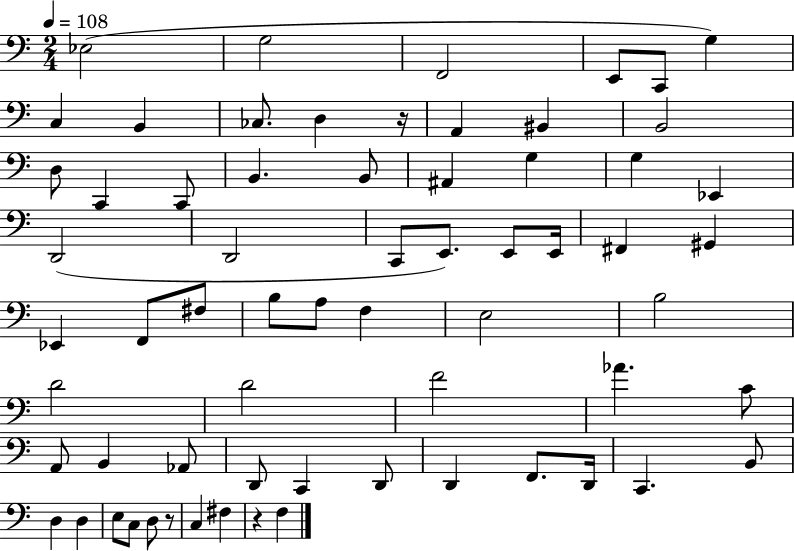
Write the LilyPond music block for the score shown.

{
  \clef bass
  \numericTimeSignature
  \time 2/4
  \key c \major
  \tempo 4 = 108
  ees2( | g2 | f,2 | e,8 c,8 g4) | \break c4 b,4 | ces8. d4 r16 | a,4 bis,4 | b,2 | \break d8 c,4 c,8 | b,4. b,8 | ais,4 g4 | g4 ees,4 | \break d,2( | d,2 | c,8 e,8.) e,8 e,16 | fis,4 gis,4 | \break ees,4 f,8 fis8 | b8 a8 f4 | e2 | b2 | \break d'2 | d'2 | f'2 | aes'4. c'8 | \break a,8 b,4 aes,8 | d,8 c,4 d,8 | d,4 f,8. d,16 | c,4. b,8 | \break d4 d4 | e8 c8 d8 r8 | c4 fis4 | r4 f4 | \break \bar "|."
}